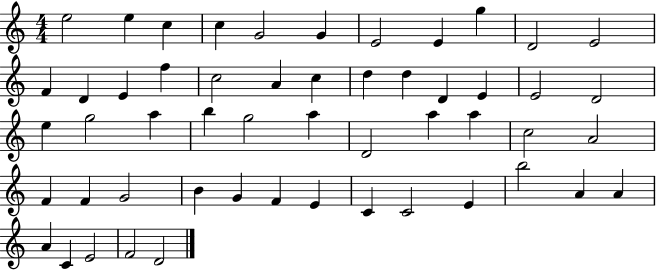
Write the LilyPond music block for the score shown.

{
  \clef treble
  \numericTimeSignature
  \time 4/4
  \key c \major
  e''2 e''4 c''4 | c''4 g'2 g'4 | e'2 e'4 g''4 | d'2 e'2 | \break f'4 d'4 e'4 f''4 | c''2 a'4 c''4 | d''4 d''4 d'4 e'4 | e'2 d'2 | \break e''4 g''2 a''4 | b''4 g''2 a''4 | d'2 a''4 a''4 | c''2 a'2 | \break f'4 f'4 g'2 | b'4 g'4 f'4 e'4 | c'4 c'2 e'4 | b''2 a'4 a'4 | \break a'4 c'4 e'2 | f'2 d'2 | \bar "|."
}